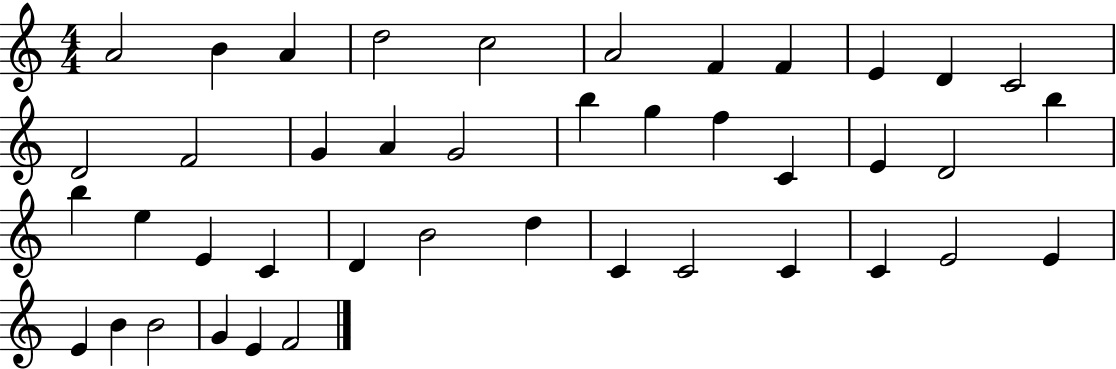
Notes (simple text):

A4/h B4/q A4/q D5/h C5/h A4/h F4/q F4/q E4/q D4/q C4/h D4/h F4/h G4/q A4/q G4/h B5/q G5/q F5/q C4/q E4/q D4/h B5/q B5/q E5/q E4/q C4/q D4/q B4/h D5/q C4/q C4/h C4/q C4/q E4/h E4/q E4/q B4/q B4/h G4/q E4/q F4/h